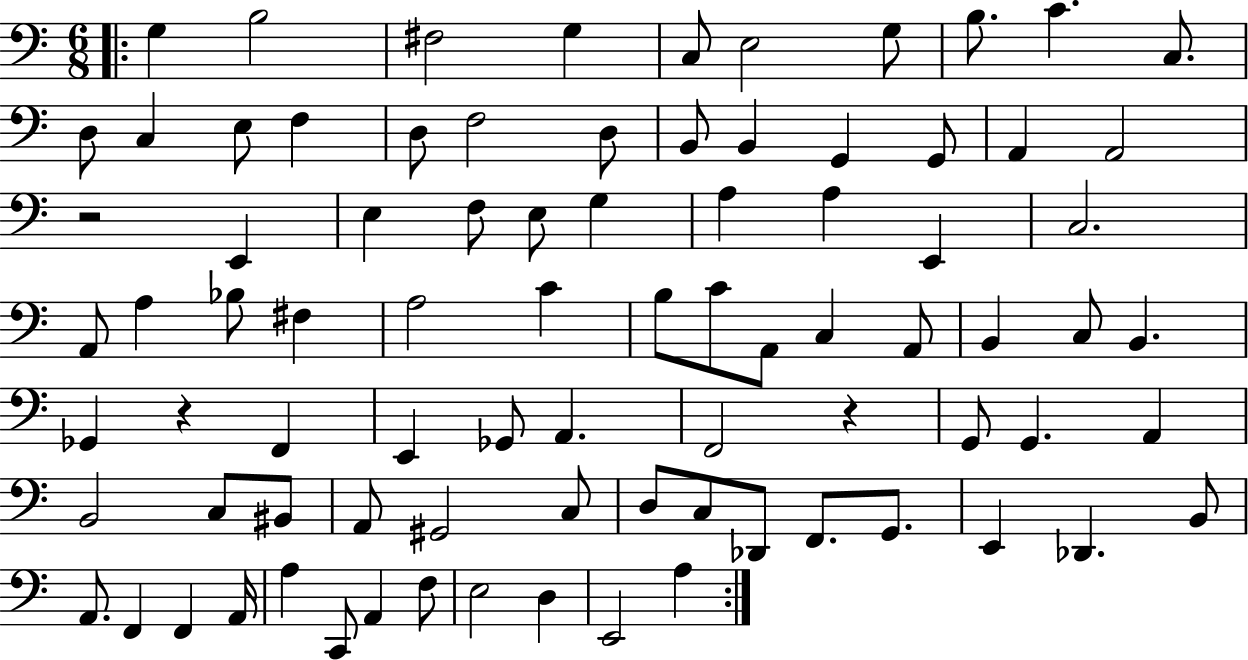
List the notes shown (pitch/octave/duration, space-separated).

G3/q B3/h F#3/h G3/q C3/e E3/h G3/e B3/e. C4/q. C3/e. D3/e C3/q E3/e F3/q D3/e F3/h D3/e B2/e B2/q G2/q G2/e A2/q A2/h R/h E2/q E3/q F3/e E3/e G3/q A3/q A3/q E2/q C3/h. A2/e A3/q Bb3/e F#3/q A3/h C4/q B3/e C4/e A2/e C3/q A2/e B2/q C3/e B2/q. Gb2/q R/q F2/q E2/q Gb2/e A2/q. F2/h R/q G2/e G2/q. A2/q B2/h C3/e B#2/e A2/e G#2/h C3/e D3/e C3/e Db2/e F2/e. G2/e. E2/q Db2/q. B2/e A2/e. F2/q F2/q A2/s A3/q C2/e A2/q F3/e E3/h D3/q E2/h A3/q